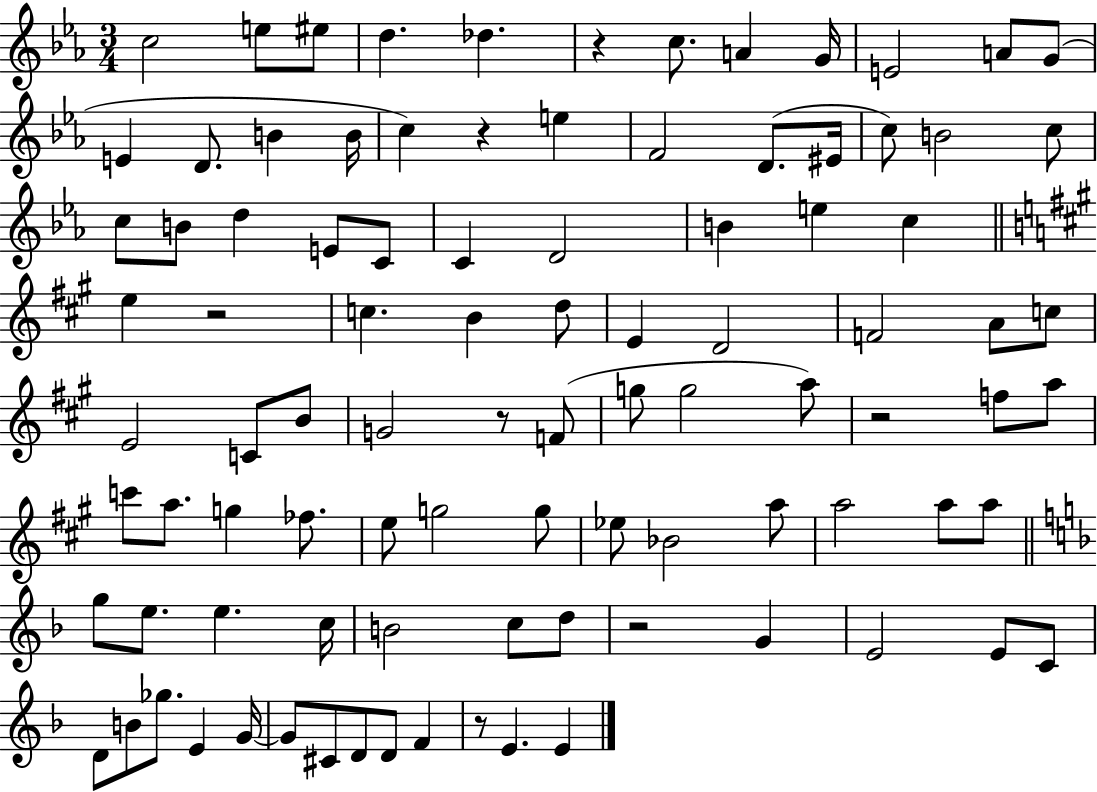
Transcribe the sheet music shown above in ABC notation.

X:1
T:
M:3/4
L:1/8
K:Eb
c4 =e ^e | d3 _d3 | z2 c3/2 =A2 G/2 | =E4 =A (G |
=E2 D3/2 =B2 =B/2 | c2) z2 =e2 | F4 (D3/2 ^E/2 | c) =B4 c |
c =B d2 =E C | C2 D4 | =B2 =e2 c2 ||
K:A
e2 z4 | =c3 B2 d | E2 D4 | =F4 A =c |
E4 =C B | =G4 z (=F | =g =g4 a) | z4 =f a |
=c' a3/2 =g2 _f3/2 | e =g4 =g | _e _B4 a | a4 a a ||
K:Dm
g e3/2 e3 c/2 | =B4 c d | z4 G2 | E4 E C |
D =B _g3/2 E2 =G/2- | G ^C D D F2 | z E3 E2 |]